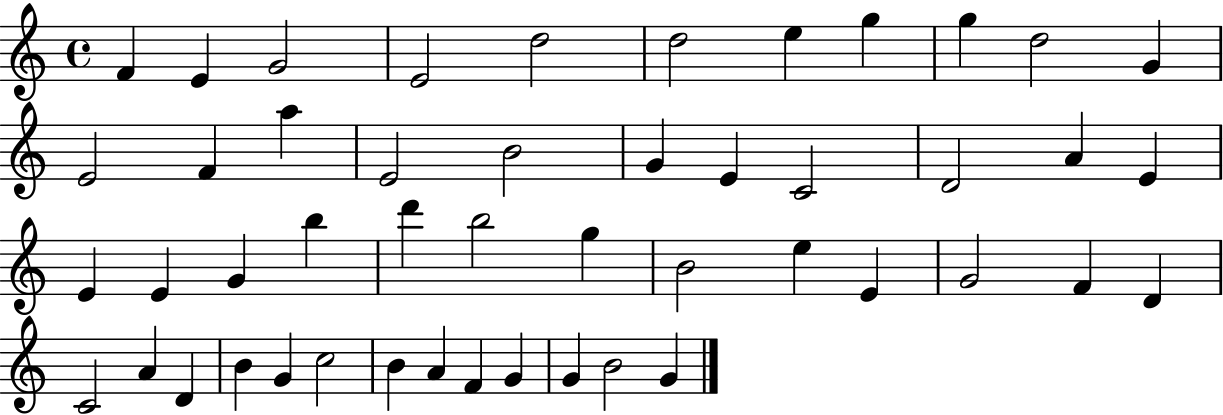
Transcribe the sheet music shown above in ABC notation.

X:1
T:
M:C
L:1/8
K:C
F2 E2 G4 | E4 d4 | d4 e2 g2 | g2 d4 G2 |
E4 F2 a2 | E4 B4 | G2 E2 C4 | D4 A2 E2 |
E2 E2 G2 b2 | d'2 b4 g2 | B4 e2 E2 | G4 F2 D2 |
C4 A2 D2 | B2 G2 c4 | B2 A2 F2 G2 | G2 B4 G2 |]